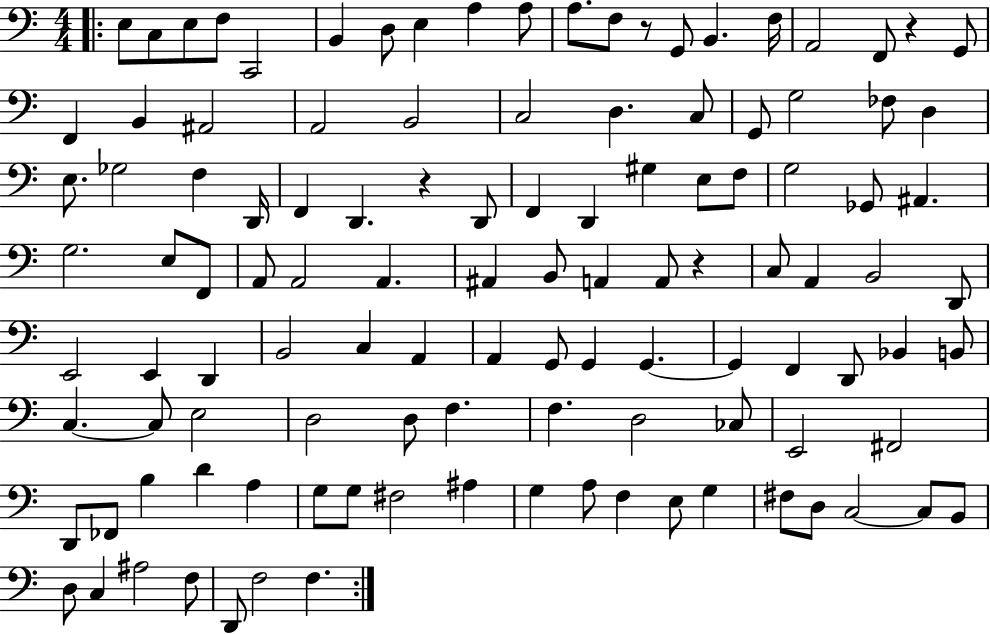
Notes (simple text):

E3/e C3/e E3/e F3/e C2/h B2/q D3/e E3/q A3/q A3/e A3/e. F3/e R/e G2/e B2/q. F3/s A2/h F2/e R/q G2/e F2/q B2/q A#2/h A2/h B2/h C3/h D3/q. C3/e G2/e G3/h Fb3/e D3/q E3/e. Gb3/h F3/q D2/s F2/q D2/q. R/q D2/e F2/q D2/q G#3/q E3/e F3/e G3/h Gb2/e A#2/q. G3/h. E3/e F2/e A2/e A2/h A2/q. A#2/q B2/e A2/q A2/e R/q C3/e A2/q B2/h D2/e E2/h E2/q D2/q B2/h C3/q A2/q A2/q G2/e G2/q G2/q. G2/q F2/q D2/e Bb2/q B2/e C3/q. C3/e E3/h D3/h D3/e F3/q. F3/q. D3/h Cb3/e E2/h F#2/h D2/e Fb2/e B3/q D4/q A3/q G3/e G3/e F#3/h A#3/q G3/q A3/e F3/q E3/e G3/q F#3/e D3/e C3/h C3/e B2/e D3/e C3/q A#3/h F3/e D2/e F3/h F3/q.